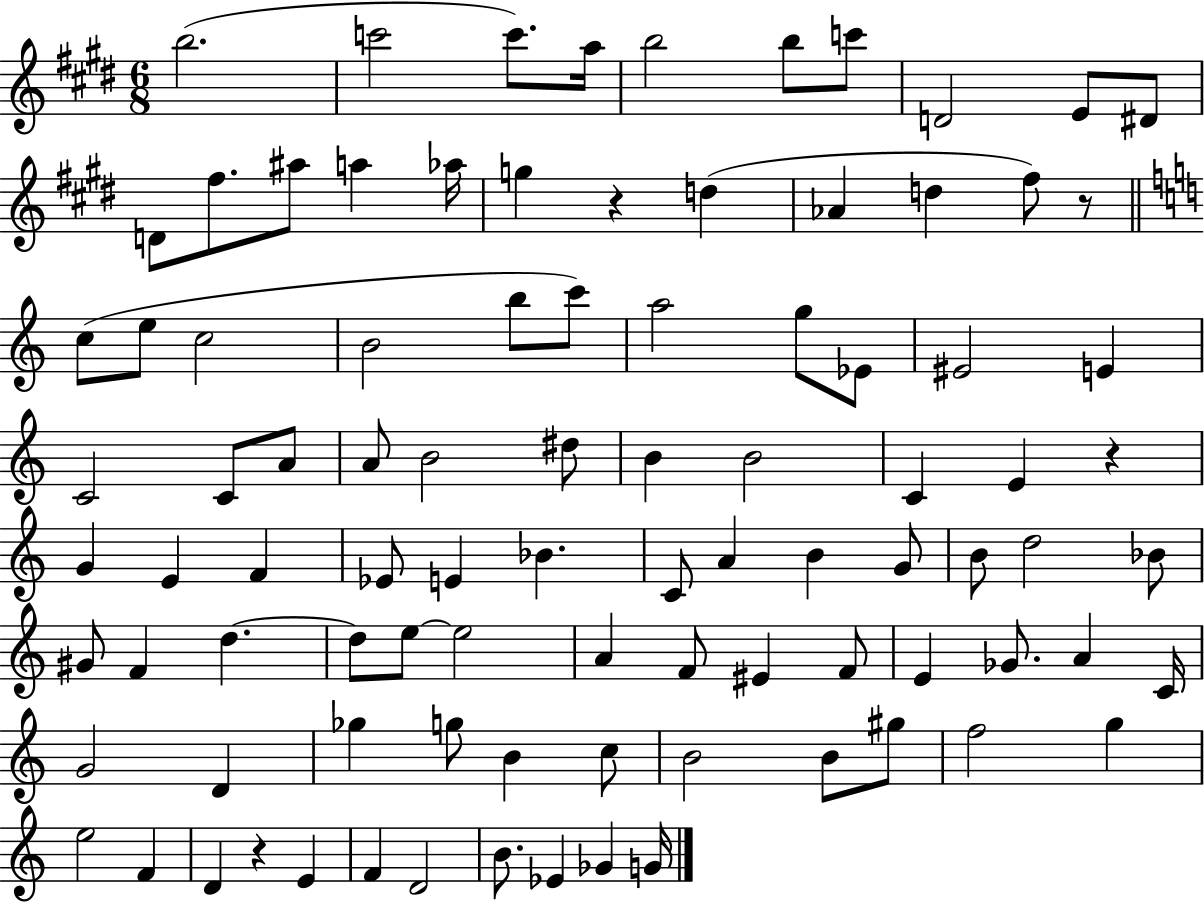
B5/h. C6/h C6/e. A5/s B5/h B5/e C6/e D4/h E4/e D#4/e D4/e F#5/e. A#5/e A5/q Ab5/s G5/q R/q D5/q Ab4/q D5/q F#5/e R/e C5/e E5/e C5/h B4/h B5/e C6/e A5/h G5/e Eb4/e E#4/h E4/q C4/h C4/e A4/e A4/e B4/h D#5/e B4/q B4/h C4/q E4/q R/q G4/q E4/q F4/q Eb4/e E4/q Bb4/q. C4/e A4/q B4/q G4/e B4/e D5/h Bb4/e G#4/e F4/q D5/q. D5/e E5/e E5/h A4/q F4/e E#4/q F4/e E4/q Gb4/e. A4/q C4/s G4/h D4/q Gb5/q G5/e B4/q C5/e B4/h B4/e G#5/e F5/h G5/q E5/h F4/q D4/q R/q E4/q F4/q D4/h B4/e. Eb4/q Gb4/q G4/s